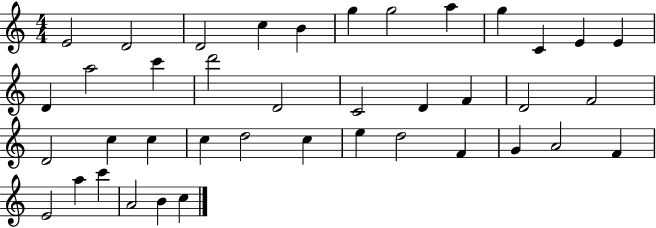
{
  \clef treble
  \numericTimeSignature
  \time 4/4
  \key c \major
  e'2 d'2 | d'2 c''4 b'4 | g''4 g''2 a''4 | g''4 c'4 e'4 e'4 | \break d'4 a''2 c'''4 | d'''2 d'2 | c'2 d'4 f'4 | d'2 f'2 | \break d'2 c''4 c''4 | c''4 d''2 c''4 | e''4 d''2 f'4 | g'4 a'2 f'4 | \break e'2 a''4 c'''4 | a'2 b'4 c''4 | \bar "|."
}